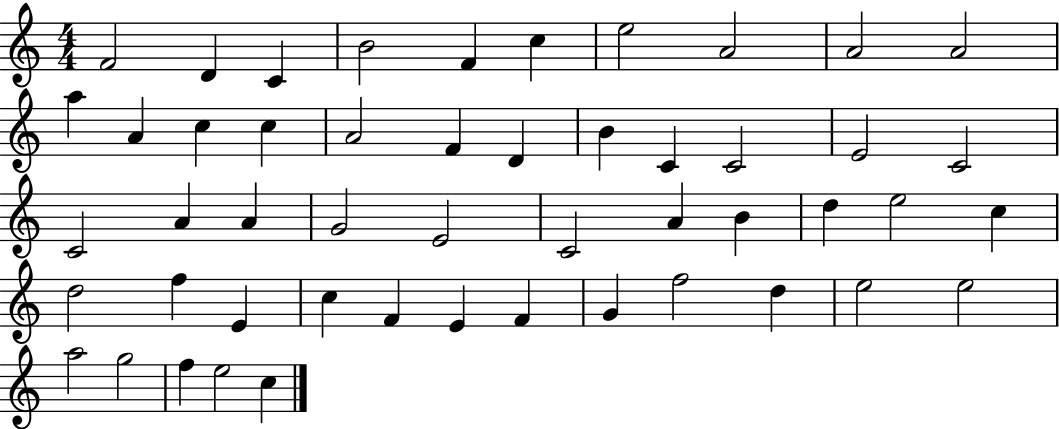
X:1
T:
M:4/4
L:1/8
K:C
F4 D2 C2 | B4 F2 c2 | e4 A4 | A4 A4 |
a2 A2 c2 c2 | A4 F2 D2 | B2 C2 C4 | E4 C4 |
C4 A2 A2 | G4 E4 | C4 A2 B2 | d2 e4 c2 |
d4 f2 E2 | c2 F2 E2 F2 | G2 f4 d2 | e4 e4 |
a4 g4 | f2 e4 c2 |]